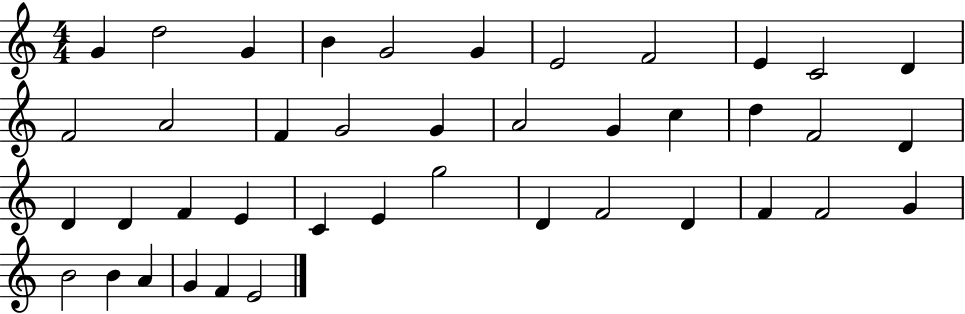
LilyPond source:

{
  \clef treble
  \numericTimeSignature
  \time 4/4
  \key c \major
  g'4 d''2 g'4 | b'4 g'2 g'4 | e'2 f'2 | e'4 c'2 d'4 | \break f'2 a'2 | f'4 g'2 g'4 | a'2 g'4 c''4 | d''4 f'2 d'4 | \break d'4 d'4 f'4 e'4 | c'4 e'4 g''2 | d'4 f'2 d'4 | f'4 f'2 g'4 | \break b'2 b'4 a'4 | g'4 f'4 e'2 | \bar "|."
}